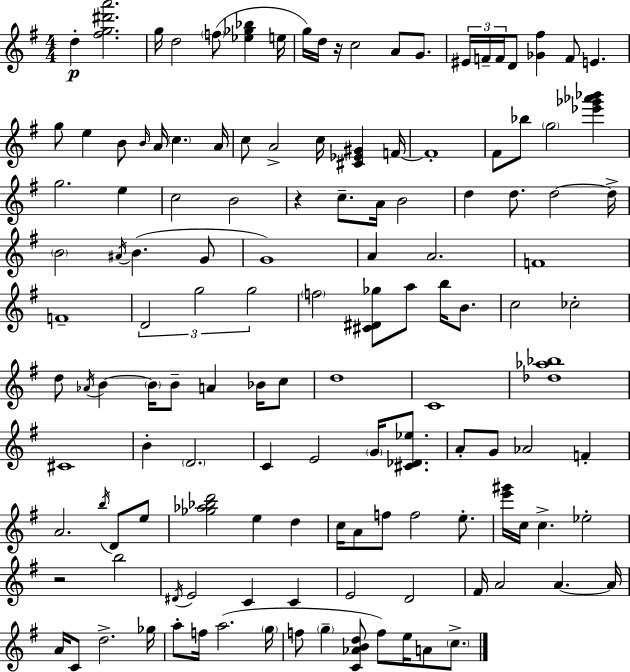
X:1
T:
M:4/4
L:1/8
K:Em
!p!.d2 [fg^d'a']6 | g/2 d4 (=f [_e_g_b]2 =e/2 | g/2) d/2 z/2 c4 A G3/2 | (3^E/2 !tenuto!=F/2 =F/2 D [_G^f]2 =F =E3 |
g e2 B {B/2} A/2 c3 A/2 | c !accent!A4 c/2 [^C_E^G]2 =F/2- | .=F8 | F _b g4 [_e'_g'_a'_b']2 |
g6 e2 | c4 B4 | z2 !tenuto!c3/2 A/2 B4 | d2 d3/2 d4- !accent!d/2 |
B4 {/^A/2} (B3 G | G8) | A2 A6 | =F8 |
!tenuto!=F8 | (3D4 g4 g4 | =f4 [^C^D_g] a b/2 B3/2 | c4 ._c4 |
d {/_A/2} B2- B/2 !tenuto!B =A2 _B/2 c | d8 | C8 | [_d_a_b]8 |
^C8 | .B2 D6 | C2 E4 G/2 [^C_D_e]3/2 | .A G _A4 .=F2 |
A6 {/b/2} D e | [_g_a_bd']4 e2 d2 | c/2 A =f =f4 .e3/2 | [e'^g']/2 c/2 !accent!c3 ._e4 |
z4 b4 | {/^D/2} E4 C2 C2 | E4 D4 | F/2 A4 A3- A/2 |
A/2 C !accent!d6 _g/2 | .a =f/2 (a6 g/2 | =f !tenuto!g2 [C_ABd] =f) e/2 =A !accent!c3/2 |]